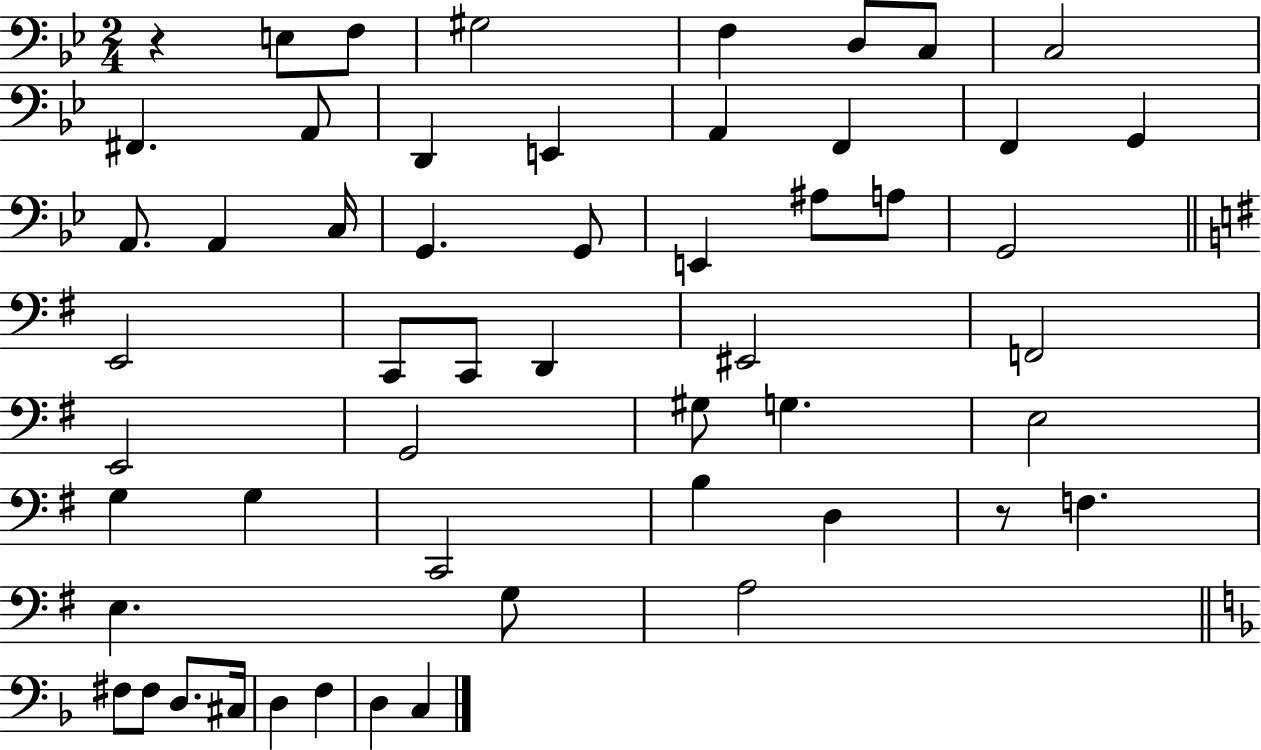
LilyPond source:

{
  \clef bass
  \numericTimeSignature
  \time 2/4
  \key bes \major
  r4 e8 f8 | gis2 | f4 d8 c8 | c2 | \break fis,4. a,8 | d,4 e,4 | a,4 f,4 | f,4 g,4 | \break a,8. a,4 c16 | g,4. g,8 | e,4 ais8 a8 | g,2 | \break \bar "||" \break \key g \major e,2 | c,8 c,8 d,4 | eis,2 | f,2 | \break e,2 | g,2 | gis8 g4. | e2 | \break g4 g4 | c,2 | b4 d4 | r8 f4. | \break e4. g8 | a2 | \bar "||" \break \key d \minor fis8 fis8 d8. cis16 | d4 f4 | d4 c4 | \bar "|."
}